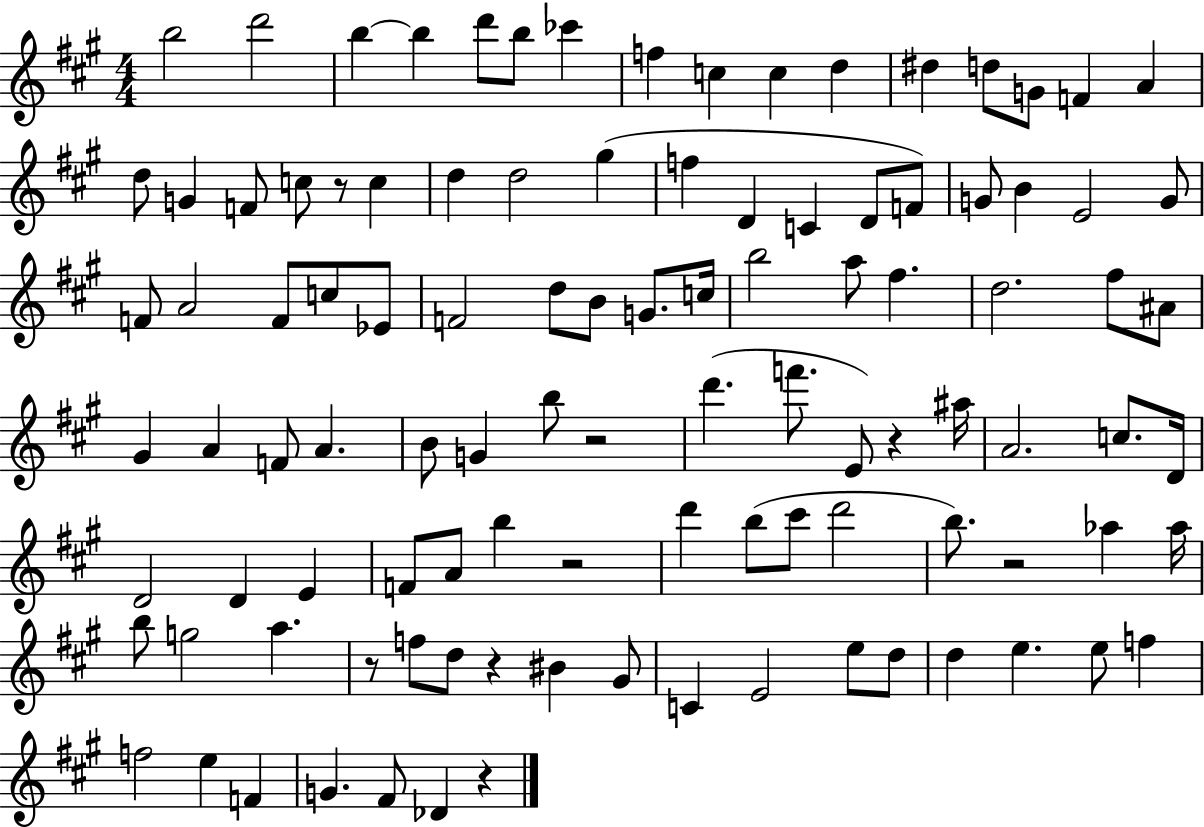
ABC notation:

X:1
T:
M:4/4
L:1/8
K:A
b4 d'4 | b2- b2 d' b _c'2 | =f2 =c2 =c2 d2 | ^d2 =d =G =F2 A2 |
d =G2 =F =c z =c2 | d2 d4 (g2 | =f2 D2 =C2 D =F) | =G B2 E4 =G |
=F A4 =F =c _E | =F4 d B =G3/2 =c/2 | b4 a f3 | d6 f ^A |
G2 A2 =F A3 | B =G2 b z4 | (d'3 =f'3/2 E) z2 ^a/2 | A6 =c3/2 D/2 |
D4 D2 E2 | =F A b2 z4 | d'2 (b c' d'4 | b3/2) z4 _a2 _a/2 |
b =g4 a3 | z =f d z2 ^B2 G | =C2 E4 e d | d2 e3 e =f2 |
=f4 e2 =F2 | =G3 F _D2 z2 |]